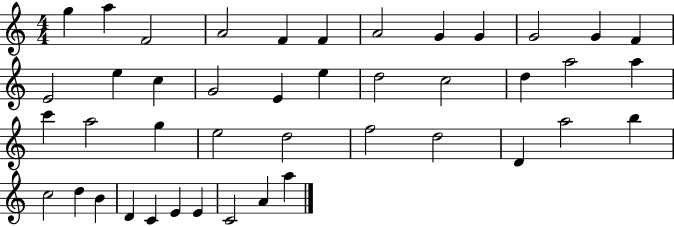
G5/q A5/q F4/h A4/h F4/q F4/q A4/h G4/q G4/q G4/h G4/q F4/q E4/h E5/q C5/q G4/h E4/q E5/q D5/h C5/h D5/q A5/h A5/q C6/q A5/h G5/q E5/h D5/h F5/h D5/h D4/q A5/h B5/q C5/h D5/q B4/q D4/q C4/q E4/q E4/q C4/h A4/q A5/q